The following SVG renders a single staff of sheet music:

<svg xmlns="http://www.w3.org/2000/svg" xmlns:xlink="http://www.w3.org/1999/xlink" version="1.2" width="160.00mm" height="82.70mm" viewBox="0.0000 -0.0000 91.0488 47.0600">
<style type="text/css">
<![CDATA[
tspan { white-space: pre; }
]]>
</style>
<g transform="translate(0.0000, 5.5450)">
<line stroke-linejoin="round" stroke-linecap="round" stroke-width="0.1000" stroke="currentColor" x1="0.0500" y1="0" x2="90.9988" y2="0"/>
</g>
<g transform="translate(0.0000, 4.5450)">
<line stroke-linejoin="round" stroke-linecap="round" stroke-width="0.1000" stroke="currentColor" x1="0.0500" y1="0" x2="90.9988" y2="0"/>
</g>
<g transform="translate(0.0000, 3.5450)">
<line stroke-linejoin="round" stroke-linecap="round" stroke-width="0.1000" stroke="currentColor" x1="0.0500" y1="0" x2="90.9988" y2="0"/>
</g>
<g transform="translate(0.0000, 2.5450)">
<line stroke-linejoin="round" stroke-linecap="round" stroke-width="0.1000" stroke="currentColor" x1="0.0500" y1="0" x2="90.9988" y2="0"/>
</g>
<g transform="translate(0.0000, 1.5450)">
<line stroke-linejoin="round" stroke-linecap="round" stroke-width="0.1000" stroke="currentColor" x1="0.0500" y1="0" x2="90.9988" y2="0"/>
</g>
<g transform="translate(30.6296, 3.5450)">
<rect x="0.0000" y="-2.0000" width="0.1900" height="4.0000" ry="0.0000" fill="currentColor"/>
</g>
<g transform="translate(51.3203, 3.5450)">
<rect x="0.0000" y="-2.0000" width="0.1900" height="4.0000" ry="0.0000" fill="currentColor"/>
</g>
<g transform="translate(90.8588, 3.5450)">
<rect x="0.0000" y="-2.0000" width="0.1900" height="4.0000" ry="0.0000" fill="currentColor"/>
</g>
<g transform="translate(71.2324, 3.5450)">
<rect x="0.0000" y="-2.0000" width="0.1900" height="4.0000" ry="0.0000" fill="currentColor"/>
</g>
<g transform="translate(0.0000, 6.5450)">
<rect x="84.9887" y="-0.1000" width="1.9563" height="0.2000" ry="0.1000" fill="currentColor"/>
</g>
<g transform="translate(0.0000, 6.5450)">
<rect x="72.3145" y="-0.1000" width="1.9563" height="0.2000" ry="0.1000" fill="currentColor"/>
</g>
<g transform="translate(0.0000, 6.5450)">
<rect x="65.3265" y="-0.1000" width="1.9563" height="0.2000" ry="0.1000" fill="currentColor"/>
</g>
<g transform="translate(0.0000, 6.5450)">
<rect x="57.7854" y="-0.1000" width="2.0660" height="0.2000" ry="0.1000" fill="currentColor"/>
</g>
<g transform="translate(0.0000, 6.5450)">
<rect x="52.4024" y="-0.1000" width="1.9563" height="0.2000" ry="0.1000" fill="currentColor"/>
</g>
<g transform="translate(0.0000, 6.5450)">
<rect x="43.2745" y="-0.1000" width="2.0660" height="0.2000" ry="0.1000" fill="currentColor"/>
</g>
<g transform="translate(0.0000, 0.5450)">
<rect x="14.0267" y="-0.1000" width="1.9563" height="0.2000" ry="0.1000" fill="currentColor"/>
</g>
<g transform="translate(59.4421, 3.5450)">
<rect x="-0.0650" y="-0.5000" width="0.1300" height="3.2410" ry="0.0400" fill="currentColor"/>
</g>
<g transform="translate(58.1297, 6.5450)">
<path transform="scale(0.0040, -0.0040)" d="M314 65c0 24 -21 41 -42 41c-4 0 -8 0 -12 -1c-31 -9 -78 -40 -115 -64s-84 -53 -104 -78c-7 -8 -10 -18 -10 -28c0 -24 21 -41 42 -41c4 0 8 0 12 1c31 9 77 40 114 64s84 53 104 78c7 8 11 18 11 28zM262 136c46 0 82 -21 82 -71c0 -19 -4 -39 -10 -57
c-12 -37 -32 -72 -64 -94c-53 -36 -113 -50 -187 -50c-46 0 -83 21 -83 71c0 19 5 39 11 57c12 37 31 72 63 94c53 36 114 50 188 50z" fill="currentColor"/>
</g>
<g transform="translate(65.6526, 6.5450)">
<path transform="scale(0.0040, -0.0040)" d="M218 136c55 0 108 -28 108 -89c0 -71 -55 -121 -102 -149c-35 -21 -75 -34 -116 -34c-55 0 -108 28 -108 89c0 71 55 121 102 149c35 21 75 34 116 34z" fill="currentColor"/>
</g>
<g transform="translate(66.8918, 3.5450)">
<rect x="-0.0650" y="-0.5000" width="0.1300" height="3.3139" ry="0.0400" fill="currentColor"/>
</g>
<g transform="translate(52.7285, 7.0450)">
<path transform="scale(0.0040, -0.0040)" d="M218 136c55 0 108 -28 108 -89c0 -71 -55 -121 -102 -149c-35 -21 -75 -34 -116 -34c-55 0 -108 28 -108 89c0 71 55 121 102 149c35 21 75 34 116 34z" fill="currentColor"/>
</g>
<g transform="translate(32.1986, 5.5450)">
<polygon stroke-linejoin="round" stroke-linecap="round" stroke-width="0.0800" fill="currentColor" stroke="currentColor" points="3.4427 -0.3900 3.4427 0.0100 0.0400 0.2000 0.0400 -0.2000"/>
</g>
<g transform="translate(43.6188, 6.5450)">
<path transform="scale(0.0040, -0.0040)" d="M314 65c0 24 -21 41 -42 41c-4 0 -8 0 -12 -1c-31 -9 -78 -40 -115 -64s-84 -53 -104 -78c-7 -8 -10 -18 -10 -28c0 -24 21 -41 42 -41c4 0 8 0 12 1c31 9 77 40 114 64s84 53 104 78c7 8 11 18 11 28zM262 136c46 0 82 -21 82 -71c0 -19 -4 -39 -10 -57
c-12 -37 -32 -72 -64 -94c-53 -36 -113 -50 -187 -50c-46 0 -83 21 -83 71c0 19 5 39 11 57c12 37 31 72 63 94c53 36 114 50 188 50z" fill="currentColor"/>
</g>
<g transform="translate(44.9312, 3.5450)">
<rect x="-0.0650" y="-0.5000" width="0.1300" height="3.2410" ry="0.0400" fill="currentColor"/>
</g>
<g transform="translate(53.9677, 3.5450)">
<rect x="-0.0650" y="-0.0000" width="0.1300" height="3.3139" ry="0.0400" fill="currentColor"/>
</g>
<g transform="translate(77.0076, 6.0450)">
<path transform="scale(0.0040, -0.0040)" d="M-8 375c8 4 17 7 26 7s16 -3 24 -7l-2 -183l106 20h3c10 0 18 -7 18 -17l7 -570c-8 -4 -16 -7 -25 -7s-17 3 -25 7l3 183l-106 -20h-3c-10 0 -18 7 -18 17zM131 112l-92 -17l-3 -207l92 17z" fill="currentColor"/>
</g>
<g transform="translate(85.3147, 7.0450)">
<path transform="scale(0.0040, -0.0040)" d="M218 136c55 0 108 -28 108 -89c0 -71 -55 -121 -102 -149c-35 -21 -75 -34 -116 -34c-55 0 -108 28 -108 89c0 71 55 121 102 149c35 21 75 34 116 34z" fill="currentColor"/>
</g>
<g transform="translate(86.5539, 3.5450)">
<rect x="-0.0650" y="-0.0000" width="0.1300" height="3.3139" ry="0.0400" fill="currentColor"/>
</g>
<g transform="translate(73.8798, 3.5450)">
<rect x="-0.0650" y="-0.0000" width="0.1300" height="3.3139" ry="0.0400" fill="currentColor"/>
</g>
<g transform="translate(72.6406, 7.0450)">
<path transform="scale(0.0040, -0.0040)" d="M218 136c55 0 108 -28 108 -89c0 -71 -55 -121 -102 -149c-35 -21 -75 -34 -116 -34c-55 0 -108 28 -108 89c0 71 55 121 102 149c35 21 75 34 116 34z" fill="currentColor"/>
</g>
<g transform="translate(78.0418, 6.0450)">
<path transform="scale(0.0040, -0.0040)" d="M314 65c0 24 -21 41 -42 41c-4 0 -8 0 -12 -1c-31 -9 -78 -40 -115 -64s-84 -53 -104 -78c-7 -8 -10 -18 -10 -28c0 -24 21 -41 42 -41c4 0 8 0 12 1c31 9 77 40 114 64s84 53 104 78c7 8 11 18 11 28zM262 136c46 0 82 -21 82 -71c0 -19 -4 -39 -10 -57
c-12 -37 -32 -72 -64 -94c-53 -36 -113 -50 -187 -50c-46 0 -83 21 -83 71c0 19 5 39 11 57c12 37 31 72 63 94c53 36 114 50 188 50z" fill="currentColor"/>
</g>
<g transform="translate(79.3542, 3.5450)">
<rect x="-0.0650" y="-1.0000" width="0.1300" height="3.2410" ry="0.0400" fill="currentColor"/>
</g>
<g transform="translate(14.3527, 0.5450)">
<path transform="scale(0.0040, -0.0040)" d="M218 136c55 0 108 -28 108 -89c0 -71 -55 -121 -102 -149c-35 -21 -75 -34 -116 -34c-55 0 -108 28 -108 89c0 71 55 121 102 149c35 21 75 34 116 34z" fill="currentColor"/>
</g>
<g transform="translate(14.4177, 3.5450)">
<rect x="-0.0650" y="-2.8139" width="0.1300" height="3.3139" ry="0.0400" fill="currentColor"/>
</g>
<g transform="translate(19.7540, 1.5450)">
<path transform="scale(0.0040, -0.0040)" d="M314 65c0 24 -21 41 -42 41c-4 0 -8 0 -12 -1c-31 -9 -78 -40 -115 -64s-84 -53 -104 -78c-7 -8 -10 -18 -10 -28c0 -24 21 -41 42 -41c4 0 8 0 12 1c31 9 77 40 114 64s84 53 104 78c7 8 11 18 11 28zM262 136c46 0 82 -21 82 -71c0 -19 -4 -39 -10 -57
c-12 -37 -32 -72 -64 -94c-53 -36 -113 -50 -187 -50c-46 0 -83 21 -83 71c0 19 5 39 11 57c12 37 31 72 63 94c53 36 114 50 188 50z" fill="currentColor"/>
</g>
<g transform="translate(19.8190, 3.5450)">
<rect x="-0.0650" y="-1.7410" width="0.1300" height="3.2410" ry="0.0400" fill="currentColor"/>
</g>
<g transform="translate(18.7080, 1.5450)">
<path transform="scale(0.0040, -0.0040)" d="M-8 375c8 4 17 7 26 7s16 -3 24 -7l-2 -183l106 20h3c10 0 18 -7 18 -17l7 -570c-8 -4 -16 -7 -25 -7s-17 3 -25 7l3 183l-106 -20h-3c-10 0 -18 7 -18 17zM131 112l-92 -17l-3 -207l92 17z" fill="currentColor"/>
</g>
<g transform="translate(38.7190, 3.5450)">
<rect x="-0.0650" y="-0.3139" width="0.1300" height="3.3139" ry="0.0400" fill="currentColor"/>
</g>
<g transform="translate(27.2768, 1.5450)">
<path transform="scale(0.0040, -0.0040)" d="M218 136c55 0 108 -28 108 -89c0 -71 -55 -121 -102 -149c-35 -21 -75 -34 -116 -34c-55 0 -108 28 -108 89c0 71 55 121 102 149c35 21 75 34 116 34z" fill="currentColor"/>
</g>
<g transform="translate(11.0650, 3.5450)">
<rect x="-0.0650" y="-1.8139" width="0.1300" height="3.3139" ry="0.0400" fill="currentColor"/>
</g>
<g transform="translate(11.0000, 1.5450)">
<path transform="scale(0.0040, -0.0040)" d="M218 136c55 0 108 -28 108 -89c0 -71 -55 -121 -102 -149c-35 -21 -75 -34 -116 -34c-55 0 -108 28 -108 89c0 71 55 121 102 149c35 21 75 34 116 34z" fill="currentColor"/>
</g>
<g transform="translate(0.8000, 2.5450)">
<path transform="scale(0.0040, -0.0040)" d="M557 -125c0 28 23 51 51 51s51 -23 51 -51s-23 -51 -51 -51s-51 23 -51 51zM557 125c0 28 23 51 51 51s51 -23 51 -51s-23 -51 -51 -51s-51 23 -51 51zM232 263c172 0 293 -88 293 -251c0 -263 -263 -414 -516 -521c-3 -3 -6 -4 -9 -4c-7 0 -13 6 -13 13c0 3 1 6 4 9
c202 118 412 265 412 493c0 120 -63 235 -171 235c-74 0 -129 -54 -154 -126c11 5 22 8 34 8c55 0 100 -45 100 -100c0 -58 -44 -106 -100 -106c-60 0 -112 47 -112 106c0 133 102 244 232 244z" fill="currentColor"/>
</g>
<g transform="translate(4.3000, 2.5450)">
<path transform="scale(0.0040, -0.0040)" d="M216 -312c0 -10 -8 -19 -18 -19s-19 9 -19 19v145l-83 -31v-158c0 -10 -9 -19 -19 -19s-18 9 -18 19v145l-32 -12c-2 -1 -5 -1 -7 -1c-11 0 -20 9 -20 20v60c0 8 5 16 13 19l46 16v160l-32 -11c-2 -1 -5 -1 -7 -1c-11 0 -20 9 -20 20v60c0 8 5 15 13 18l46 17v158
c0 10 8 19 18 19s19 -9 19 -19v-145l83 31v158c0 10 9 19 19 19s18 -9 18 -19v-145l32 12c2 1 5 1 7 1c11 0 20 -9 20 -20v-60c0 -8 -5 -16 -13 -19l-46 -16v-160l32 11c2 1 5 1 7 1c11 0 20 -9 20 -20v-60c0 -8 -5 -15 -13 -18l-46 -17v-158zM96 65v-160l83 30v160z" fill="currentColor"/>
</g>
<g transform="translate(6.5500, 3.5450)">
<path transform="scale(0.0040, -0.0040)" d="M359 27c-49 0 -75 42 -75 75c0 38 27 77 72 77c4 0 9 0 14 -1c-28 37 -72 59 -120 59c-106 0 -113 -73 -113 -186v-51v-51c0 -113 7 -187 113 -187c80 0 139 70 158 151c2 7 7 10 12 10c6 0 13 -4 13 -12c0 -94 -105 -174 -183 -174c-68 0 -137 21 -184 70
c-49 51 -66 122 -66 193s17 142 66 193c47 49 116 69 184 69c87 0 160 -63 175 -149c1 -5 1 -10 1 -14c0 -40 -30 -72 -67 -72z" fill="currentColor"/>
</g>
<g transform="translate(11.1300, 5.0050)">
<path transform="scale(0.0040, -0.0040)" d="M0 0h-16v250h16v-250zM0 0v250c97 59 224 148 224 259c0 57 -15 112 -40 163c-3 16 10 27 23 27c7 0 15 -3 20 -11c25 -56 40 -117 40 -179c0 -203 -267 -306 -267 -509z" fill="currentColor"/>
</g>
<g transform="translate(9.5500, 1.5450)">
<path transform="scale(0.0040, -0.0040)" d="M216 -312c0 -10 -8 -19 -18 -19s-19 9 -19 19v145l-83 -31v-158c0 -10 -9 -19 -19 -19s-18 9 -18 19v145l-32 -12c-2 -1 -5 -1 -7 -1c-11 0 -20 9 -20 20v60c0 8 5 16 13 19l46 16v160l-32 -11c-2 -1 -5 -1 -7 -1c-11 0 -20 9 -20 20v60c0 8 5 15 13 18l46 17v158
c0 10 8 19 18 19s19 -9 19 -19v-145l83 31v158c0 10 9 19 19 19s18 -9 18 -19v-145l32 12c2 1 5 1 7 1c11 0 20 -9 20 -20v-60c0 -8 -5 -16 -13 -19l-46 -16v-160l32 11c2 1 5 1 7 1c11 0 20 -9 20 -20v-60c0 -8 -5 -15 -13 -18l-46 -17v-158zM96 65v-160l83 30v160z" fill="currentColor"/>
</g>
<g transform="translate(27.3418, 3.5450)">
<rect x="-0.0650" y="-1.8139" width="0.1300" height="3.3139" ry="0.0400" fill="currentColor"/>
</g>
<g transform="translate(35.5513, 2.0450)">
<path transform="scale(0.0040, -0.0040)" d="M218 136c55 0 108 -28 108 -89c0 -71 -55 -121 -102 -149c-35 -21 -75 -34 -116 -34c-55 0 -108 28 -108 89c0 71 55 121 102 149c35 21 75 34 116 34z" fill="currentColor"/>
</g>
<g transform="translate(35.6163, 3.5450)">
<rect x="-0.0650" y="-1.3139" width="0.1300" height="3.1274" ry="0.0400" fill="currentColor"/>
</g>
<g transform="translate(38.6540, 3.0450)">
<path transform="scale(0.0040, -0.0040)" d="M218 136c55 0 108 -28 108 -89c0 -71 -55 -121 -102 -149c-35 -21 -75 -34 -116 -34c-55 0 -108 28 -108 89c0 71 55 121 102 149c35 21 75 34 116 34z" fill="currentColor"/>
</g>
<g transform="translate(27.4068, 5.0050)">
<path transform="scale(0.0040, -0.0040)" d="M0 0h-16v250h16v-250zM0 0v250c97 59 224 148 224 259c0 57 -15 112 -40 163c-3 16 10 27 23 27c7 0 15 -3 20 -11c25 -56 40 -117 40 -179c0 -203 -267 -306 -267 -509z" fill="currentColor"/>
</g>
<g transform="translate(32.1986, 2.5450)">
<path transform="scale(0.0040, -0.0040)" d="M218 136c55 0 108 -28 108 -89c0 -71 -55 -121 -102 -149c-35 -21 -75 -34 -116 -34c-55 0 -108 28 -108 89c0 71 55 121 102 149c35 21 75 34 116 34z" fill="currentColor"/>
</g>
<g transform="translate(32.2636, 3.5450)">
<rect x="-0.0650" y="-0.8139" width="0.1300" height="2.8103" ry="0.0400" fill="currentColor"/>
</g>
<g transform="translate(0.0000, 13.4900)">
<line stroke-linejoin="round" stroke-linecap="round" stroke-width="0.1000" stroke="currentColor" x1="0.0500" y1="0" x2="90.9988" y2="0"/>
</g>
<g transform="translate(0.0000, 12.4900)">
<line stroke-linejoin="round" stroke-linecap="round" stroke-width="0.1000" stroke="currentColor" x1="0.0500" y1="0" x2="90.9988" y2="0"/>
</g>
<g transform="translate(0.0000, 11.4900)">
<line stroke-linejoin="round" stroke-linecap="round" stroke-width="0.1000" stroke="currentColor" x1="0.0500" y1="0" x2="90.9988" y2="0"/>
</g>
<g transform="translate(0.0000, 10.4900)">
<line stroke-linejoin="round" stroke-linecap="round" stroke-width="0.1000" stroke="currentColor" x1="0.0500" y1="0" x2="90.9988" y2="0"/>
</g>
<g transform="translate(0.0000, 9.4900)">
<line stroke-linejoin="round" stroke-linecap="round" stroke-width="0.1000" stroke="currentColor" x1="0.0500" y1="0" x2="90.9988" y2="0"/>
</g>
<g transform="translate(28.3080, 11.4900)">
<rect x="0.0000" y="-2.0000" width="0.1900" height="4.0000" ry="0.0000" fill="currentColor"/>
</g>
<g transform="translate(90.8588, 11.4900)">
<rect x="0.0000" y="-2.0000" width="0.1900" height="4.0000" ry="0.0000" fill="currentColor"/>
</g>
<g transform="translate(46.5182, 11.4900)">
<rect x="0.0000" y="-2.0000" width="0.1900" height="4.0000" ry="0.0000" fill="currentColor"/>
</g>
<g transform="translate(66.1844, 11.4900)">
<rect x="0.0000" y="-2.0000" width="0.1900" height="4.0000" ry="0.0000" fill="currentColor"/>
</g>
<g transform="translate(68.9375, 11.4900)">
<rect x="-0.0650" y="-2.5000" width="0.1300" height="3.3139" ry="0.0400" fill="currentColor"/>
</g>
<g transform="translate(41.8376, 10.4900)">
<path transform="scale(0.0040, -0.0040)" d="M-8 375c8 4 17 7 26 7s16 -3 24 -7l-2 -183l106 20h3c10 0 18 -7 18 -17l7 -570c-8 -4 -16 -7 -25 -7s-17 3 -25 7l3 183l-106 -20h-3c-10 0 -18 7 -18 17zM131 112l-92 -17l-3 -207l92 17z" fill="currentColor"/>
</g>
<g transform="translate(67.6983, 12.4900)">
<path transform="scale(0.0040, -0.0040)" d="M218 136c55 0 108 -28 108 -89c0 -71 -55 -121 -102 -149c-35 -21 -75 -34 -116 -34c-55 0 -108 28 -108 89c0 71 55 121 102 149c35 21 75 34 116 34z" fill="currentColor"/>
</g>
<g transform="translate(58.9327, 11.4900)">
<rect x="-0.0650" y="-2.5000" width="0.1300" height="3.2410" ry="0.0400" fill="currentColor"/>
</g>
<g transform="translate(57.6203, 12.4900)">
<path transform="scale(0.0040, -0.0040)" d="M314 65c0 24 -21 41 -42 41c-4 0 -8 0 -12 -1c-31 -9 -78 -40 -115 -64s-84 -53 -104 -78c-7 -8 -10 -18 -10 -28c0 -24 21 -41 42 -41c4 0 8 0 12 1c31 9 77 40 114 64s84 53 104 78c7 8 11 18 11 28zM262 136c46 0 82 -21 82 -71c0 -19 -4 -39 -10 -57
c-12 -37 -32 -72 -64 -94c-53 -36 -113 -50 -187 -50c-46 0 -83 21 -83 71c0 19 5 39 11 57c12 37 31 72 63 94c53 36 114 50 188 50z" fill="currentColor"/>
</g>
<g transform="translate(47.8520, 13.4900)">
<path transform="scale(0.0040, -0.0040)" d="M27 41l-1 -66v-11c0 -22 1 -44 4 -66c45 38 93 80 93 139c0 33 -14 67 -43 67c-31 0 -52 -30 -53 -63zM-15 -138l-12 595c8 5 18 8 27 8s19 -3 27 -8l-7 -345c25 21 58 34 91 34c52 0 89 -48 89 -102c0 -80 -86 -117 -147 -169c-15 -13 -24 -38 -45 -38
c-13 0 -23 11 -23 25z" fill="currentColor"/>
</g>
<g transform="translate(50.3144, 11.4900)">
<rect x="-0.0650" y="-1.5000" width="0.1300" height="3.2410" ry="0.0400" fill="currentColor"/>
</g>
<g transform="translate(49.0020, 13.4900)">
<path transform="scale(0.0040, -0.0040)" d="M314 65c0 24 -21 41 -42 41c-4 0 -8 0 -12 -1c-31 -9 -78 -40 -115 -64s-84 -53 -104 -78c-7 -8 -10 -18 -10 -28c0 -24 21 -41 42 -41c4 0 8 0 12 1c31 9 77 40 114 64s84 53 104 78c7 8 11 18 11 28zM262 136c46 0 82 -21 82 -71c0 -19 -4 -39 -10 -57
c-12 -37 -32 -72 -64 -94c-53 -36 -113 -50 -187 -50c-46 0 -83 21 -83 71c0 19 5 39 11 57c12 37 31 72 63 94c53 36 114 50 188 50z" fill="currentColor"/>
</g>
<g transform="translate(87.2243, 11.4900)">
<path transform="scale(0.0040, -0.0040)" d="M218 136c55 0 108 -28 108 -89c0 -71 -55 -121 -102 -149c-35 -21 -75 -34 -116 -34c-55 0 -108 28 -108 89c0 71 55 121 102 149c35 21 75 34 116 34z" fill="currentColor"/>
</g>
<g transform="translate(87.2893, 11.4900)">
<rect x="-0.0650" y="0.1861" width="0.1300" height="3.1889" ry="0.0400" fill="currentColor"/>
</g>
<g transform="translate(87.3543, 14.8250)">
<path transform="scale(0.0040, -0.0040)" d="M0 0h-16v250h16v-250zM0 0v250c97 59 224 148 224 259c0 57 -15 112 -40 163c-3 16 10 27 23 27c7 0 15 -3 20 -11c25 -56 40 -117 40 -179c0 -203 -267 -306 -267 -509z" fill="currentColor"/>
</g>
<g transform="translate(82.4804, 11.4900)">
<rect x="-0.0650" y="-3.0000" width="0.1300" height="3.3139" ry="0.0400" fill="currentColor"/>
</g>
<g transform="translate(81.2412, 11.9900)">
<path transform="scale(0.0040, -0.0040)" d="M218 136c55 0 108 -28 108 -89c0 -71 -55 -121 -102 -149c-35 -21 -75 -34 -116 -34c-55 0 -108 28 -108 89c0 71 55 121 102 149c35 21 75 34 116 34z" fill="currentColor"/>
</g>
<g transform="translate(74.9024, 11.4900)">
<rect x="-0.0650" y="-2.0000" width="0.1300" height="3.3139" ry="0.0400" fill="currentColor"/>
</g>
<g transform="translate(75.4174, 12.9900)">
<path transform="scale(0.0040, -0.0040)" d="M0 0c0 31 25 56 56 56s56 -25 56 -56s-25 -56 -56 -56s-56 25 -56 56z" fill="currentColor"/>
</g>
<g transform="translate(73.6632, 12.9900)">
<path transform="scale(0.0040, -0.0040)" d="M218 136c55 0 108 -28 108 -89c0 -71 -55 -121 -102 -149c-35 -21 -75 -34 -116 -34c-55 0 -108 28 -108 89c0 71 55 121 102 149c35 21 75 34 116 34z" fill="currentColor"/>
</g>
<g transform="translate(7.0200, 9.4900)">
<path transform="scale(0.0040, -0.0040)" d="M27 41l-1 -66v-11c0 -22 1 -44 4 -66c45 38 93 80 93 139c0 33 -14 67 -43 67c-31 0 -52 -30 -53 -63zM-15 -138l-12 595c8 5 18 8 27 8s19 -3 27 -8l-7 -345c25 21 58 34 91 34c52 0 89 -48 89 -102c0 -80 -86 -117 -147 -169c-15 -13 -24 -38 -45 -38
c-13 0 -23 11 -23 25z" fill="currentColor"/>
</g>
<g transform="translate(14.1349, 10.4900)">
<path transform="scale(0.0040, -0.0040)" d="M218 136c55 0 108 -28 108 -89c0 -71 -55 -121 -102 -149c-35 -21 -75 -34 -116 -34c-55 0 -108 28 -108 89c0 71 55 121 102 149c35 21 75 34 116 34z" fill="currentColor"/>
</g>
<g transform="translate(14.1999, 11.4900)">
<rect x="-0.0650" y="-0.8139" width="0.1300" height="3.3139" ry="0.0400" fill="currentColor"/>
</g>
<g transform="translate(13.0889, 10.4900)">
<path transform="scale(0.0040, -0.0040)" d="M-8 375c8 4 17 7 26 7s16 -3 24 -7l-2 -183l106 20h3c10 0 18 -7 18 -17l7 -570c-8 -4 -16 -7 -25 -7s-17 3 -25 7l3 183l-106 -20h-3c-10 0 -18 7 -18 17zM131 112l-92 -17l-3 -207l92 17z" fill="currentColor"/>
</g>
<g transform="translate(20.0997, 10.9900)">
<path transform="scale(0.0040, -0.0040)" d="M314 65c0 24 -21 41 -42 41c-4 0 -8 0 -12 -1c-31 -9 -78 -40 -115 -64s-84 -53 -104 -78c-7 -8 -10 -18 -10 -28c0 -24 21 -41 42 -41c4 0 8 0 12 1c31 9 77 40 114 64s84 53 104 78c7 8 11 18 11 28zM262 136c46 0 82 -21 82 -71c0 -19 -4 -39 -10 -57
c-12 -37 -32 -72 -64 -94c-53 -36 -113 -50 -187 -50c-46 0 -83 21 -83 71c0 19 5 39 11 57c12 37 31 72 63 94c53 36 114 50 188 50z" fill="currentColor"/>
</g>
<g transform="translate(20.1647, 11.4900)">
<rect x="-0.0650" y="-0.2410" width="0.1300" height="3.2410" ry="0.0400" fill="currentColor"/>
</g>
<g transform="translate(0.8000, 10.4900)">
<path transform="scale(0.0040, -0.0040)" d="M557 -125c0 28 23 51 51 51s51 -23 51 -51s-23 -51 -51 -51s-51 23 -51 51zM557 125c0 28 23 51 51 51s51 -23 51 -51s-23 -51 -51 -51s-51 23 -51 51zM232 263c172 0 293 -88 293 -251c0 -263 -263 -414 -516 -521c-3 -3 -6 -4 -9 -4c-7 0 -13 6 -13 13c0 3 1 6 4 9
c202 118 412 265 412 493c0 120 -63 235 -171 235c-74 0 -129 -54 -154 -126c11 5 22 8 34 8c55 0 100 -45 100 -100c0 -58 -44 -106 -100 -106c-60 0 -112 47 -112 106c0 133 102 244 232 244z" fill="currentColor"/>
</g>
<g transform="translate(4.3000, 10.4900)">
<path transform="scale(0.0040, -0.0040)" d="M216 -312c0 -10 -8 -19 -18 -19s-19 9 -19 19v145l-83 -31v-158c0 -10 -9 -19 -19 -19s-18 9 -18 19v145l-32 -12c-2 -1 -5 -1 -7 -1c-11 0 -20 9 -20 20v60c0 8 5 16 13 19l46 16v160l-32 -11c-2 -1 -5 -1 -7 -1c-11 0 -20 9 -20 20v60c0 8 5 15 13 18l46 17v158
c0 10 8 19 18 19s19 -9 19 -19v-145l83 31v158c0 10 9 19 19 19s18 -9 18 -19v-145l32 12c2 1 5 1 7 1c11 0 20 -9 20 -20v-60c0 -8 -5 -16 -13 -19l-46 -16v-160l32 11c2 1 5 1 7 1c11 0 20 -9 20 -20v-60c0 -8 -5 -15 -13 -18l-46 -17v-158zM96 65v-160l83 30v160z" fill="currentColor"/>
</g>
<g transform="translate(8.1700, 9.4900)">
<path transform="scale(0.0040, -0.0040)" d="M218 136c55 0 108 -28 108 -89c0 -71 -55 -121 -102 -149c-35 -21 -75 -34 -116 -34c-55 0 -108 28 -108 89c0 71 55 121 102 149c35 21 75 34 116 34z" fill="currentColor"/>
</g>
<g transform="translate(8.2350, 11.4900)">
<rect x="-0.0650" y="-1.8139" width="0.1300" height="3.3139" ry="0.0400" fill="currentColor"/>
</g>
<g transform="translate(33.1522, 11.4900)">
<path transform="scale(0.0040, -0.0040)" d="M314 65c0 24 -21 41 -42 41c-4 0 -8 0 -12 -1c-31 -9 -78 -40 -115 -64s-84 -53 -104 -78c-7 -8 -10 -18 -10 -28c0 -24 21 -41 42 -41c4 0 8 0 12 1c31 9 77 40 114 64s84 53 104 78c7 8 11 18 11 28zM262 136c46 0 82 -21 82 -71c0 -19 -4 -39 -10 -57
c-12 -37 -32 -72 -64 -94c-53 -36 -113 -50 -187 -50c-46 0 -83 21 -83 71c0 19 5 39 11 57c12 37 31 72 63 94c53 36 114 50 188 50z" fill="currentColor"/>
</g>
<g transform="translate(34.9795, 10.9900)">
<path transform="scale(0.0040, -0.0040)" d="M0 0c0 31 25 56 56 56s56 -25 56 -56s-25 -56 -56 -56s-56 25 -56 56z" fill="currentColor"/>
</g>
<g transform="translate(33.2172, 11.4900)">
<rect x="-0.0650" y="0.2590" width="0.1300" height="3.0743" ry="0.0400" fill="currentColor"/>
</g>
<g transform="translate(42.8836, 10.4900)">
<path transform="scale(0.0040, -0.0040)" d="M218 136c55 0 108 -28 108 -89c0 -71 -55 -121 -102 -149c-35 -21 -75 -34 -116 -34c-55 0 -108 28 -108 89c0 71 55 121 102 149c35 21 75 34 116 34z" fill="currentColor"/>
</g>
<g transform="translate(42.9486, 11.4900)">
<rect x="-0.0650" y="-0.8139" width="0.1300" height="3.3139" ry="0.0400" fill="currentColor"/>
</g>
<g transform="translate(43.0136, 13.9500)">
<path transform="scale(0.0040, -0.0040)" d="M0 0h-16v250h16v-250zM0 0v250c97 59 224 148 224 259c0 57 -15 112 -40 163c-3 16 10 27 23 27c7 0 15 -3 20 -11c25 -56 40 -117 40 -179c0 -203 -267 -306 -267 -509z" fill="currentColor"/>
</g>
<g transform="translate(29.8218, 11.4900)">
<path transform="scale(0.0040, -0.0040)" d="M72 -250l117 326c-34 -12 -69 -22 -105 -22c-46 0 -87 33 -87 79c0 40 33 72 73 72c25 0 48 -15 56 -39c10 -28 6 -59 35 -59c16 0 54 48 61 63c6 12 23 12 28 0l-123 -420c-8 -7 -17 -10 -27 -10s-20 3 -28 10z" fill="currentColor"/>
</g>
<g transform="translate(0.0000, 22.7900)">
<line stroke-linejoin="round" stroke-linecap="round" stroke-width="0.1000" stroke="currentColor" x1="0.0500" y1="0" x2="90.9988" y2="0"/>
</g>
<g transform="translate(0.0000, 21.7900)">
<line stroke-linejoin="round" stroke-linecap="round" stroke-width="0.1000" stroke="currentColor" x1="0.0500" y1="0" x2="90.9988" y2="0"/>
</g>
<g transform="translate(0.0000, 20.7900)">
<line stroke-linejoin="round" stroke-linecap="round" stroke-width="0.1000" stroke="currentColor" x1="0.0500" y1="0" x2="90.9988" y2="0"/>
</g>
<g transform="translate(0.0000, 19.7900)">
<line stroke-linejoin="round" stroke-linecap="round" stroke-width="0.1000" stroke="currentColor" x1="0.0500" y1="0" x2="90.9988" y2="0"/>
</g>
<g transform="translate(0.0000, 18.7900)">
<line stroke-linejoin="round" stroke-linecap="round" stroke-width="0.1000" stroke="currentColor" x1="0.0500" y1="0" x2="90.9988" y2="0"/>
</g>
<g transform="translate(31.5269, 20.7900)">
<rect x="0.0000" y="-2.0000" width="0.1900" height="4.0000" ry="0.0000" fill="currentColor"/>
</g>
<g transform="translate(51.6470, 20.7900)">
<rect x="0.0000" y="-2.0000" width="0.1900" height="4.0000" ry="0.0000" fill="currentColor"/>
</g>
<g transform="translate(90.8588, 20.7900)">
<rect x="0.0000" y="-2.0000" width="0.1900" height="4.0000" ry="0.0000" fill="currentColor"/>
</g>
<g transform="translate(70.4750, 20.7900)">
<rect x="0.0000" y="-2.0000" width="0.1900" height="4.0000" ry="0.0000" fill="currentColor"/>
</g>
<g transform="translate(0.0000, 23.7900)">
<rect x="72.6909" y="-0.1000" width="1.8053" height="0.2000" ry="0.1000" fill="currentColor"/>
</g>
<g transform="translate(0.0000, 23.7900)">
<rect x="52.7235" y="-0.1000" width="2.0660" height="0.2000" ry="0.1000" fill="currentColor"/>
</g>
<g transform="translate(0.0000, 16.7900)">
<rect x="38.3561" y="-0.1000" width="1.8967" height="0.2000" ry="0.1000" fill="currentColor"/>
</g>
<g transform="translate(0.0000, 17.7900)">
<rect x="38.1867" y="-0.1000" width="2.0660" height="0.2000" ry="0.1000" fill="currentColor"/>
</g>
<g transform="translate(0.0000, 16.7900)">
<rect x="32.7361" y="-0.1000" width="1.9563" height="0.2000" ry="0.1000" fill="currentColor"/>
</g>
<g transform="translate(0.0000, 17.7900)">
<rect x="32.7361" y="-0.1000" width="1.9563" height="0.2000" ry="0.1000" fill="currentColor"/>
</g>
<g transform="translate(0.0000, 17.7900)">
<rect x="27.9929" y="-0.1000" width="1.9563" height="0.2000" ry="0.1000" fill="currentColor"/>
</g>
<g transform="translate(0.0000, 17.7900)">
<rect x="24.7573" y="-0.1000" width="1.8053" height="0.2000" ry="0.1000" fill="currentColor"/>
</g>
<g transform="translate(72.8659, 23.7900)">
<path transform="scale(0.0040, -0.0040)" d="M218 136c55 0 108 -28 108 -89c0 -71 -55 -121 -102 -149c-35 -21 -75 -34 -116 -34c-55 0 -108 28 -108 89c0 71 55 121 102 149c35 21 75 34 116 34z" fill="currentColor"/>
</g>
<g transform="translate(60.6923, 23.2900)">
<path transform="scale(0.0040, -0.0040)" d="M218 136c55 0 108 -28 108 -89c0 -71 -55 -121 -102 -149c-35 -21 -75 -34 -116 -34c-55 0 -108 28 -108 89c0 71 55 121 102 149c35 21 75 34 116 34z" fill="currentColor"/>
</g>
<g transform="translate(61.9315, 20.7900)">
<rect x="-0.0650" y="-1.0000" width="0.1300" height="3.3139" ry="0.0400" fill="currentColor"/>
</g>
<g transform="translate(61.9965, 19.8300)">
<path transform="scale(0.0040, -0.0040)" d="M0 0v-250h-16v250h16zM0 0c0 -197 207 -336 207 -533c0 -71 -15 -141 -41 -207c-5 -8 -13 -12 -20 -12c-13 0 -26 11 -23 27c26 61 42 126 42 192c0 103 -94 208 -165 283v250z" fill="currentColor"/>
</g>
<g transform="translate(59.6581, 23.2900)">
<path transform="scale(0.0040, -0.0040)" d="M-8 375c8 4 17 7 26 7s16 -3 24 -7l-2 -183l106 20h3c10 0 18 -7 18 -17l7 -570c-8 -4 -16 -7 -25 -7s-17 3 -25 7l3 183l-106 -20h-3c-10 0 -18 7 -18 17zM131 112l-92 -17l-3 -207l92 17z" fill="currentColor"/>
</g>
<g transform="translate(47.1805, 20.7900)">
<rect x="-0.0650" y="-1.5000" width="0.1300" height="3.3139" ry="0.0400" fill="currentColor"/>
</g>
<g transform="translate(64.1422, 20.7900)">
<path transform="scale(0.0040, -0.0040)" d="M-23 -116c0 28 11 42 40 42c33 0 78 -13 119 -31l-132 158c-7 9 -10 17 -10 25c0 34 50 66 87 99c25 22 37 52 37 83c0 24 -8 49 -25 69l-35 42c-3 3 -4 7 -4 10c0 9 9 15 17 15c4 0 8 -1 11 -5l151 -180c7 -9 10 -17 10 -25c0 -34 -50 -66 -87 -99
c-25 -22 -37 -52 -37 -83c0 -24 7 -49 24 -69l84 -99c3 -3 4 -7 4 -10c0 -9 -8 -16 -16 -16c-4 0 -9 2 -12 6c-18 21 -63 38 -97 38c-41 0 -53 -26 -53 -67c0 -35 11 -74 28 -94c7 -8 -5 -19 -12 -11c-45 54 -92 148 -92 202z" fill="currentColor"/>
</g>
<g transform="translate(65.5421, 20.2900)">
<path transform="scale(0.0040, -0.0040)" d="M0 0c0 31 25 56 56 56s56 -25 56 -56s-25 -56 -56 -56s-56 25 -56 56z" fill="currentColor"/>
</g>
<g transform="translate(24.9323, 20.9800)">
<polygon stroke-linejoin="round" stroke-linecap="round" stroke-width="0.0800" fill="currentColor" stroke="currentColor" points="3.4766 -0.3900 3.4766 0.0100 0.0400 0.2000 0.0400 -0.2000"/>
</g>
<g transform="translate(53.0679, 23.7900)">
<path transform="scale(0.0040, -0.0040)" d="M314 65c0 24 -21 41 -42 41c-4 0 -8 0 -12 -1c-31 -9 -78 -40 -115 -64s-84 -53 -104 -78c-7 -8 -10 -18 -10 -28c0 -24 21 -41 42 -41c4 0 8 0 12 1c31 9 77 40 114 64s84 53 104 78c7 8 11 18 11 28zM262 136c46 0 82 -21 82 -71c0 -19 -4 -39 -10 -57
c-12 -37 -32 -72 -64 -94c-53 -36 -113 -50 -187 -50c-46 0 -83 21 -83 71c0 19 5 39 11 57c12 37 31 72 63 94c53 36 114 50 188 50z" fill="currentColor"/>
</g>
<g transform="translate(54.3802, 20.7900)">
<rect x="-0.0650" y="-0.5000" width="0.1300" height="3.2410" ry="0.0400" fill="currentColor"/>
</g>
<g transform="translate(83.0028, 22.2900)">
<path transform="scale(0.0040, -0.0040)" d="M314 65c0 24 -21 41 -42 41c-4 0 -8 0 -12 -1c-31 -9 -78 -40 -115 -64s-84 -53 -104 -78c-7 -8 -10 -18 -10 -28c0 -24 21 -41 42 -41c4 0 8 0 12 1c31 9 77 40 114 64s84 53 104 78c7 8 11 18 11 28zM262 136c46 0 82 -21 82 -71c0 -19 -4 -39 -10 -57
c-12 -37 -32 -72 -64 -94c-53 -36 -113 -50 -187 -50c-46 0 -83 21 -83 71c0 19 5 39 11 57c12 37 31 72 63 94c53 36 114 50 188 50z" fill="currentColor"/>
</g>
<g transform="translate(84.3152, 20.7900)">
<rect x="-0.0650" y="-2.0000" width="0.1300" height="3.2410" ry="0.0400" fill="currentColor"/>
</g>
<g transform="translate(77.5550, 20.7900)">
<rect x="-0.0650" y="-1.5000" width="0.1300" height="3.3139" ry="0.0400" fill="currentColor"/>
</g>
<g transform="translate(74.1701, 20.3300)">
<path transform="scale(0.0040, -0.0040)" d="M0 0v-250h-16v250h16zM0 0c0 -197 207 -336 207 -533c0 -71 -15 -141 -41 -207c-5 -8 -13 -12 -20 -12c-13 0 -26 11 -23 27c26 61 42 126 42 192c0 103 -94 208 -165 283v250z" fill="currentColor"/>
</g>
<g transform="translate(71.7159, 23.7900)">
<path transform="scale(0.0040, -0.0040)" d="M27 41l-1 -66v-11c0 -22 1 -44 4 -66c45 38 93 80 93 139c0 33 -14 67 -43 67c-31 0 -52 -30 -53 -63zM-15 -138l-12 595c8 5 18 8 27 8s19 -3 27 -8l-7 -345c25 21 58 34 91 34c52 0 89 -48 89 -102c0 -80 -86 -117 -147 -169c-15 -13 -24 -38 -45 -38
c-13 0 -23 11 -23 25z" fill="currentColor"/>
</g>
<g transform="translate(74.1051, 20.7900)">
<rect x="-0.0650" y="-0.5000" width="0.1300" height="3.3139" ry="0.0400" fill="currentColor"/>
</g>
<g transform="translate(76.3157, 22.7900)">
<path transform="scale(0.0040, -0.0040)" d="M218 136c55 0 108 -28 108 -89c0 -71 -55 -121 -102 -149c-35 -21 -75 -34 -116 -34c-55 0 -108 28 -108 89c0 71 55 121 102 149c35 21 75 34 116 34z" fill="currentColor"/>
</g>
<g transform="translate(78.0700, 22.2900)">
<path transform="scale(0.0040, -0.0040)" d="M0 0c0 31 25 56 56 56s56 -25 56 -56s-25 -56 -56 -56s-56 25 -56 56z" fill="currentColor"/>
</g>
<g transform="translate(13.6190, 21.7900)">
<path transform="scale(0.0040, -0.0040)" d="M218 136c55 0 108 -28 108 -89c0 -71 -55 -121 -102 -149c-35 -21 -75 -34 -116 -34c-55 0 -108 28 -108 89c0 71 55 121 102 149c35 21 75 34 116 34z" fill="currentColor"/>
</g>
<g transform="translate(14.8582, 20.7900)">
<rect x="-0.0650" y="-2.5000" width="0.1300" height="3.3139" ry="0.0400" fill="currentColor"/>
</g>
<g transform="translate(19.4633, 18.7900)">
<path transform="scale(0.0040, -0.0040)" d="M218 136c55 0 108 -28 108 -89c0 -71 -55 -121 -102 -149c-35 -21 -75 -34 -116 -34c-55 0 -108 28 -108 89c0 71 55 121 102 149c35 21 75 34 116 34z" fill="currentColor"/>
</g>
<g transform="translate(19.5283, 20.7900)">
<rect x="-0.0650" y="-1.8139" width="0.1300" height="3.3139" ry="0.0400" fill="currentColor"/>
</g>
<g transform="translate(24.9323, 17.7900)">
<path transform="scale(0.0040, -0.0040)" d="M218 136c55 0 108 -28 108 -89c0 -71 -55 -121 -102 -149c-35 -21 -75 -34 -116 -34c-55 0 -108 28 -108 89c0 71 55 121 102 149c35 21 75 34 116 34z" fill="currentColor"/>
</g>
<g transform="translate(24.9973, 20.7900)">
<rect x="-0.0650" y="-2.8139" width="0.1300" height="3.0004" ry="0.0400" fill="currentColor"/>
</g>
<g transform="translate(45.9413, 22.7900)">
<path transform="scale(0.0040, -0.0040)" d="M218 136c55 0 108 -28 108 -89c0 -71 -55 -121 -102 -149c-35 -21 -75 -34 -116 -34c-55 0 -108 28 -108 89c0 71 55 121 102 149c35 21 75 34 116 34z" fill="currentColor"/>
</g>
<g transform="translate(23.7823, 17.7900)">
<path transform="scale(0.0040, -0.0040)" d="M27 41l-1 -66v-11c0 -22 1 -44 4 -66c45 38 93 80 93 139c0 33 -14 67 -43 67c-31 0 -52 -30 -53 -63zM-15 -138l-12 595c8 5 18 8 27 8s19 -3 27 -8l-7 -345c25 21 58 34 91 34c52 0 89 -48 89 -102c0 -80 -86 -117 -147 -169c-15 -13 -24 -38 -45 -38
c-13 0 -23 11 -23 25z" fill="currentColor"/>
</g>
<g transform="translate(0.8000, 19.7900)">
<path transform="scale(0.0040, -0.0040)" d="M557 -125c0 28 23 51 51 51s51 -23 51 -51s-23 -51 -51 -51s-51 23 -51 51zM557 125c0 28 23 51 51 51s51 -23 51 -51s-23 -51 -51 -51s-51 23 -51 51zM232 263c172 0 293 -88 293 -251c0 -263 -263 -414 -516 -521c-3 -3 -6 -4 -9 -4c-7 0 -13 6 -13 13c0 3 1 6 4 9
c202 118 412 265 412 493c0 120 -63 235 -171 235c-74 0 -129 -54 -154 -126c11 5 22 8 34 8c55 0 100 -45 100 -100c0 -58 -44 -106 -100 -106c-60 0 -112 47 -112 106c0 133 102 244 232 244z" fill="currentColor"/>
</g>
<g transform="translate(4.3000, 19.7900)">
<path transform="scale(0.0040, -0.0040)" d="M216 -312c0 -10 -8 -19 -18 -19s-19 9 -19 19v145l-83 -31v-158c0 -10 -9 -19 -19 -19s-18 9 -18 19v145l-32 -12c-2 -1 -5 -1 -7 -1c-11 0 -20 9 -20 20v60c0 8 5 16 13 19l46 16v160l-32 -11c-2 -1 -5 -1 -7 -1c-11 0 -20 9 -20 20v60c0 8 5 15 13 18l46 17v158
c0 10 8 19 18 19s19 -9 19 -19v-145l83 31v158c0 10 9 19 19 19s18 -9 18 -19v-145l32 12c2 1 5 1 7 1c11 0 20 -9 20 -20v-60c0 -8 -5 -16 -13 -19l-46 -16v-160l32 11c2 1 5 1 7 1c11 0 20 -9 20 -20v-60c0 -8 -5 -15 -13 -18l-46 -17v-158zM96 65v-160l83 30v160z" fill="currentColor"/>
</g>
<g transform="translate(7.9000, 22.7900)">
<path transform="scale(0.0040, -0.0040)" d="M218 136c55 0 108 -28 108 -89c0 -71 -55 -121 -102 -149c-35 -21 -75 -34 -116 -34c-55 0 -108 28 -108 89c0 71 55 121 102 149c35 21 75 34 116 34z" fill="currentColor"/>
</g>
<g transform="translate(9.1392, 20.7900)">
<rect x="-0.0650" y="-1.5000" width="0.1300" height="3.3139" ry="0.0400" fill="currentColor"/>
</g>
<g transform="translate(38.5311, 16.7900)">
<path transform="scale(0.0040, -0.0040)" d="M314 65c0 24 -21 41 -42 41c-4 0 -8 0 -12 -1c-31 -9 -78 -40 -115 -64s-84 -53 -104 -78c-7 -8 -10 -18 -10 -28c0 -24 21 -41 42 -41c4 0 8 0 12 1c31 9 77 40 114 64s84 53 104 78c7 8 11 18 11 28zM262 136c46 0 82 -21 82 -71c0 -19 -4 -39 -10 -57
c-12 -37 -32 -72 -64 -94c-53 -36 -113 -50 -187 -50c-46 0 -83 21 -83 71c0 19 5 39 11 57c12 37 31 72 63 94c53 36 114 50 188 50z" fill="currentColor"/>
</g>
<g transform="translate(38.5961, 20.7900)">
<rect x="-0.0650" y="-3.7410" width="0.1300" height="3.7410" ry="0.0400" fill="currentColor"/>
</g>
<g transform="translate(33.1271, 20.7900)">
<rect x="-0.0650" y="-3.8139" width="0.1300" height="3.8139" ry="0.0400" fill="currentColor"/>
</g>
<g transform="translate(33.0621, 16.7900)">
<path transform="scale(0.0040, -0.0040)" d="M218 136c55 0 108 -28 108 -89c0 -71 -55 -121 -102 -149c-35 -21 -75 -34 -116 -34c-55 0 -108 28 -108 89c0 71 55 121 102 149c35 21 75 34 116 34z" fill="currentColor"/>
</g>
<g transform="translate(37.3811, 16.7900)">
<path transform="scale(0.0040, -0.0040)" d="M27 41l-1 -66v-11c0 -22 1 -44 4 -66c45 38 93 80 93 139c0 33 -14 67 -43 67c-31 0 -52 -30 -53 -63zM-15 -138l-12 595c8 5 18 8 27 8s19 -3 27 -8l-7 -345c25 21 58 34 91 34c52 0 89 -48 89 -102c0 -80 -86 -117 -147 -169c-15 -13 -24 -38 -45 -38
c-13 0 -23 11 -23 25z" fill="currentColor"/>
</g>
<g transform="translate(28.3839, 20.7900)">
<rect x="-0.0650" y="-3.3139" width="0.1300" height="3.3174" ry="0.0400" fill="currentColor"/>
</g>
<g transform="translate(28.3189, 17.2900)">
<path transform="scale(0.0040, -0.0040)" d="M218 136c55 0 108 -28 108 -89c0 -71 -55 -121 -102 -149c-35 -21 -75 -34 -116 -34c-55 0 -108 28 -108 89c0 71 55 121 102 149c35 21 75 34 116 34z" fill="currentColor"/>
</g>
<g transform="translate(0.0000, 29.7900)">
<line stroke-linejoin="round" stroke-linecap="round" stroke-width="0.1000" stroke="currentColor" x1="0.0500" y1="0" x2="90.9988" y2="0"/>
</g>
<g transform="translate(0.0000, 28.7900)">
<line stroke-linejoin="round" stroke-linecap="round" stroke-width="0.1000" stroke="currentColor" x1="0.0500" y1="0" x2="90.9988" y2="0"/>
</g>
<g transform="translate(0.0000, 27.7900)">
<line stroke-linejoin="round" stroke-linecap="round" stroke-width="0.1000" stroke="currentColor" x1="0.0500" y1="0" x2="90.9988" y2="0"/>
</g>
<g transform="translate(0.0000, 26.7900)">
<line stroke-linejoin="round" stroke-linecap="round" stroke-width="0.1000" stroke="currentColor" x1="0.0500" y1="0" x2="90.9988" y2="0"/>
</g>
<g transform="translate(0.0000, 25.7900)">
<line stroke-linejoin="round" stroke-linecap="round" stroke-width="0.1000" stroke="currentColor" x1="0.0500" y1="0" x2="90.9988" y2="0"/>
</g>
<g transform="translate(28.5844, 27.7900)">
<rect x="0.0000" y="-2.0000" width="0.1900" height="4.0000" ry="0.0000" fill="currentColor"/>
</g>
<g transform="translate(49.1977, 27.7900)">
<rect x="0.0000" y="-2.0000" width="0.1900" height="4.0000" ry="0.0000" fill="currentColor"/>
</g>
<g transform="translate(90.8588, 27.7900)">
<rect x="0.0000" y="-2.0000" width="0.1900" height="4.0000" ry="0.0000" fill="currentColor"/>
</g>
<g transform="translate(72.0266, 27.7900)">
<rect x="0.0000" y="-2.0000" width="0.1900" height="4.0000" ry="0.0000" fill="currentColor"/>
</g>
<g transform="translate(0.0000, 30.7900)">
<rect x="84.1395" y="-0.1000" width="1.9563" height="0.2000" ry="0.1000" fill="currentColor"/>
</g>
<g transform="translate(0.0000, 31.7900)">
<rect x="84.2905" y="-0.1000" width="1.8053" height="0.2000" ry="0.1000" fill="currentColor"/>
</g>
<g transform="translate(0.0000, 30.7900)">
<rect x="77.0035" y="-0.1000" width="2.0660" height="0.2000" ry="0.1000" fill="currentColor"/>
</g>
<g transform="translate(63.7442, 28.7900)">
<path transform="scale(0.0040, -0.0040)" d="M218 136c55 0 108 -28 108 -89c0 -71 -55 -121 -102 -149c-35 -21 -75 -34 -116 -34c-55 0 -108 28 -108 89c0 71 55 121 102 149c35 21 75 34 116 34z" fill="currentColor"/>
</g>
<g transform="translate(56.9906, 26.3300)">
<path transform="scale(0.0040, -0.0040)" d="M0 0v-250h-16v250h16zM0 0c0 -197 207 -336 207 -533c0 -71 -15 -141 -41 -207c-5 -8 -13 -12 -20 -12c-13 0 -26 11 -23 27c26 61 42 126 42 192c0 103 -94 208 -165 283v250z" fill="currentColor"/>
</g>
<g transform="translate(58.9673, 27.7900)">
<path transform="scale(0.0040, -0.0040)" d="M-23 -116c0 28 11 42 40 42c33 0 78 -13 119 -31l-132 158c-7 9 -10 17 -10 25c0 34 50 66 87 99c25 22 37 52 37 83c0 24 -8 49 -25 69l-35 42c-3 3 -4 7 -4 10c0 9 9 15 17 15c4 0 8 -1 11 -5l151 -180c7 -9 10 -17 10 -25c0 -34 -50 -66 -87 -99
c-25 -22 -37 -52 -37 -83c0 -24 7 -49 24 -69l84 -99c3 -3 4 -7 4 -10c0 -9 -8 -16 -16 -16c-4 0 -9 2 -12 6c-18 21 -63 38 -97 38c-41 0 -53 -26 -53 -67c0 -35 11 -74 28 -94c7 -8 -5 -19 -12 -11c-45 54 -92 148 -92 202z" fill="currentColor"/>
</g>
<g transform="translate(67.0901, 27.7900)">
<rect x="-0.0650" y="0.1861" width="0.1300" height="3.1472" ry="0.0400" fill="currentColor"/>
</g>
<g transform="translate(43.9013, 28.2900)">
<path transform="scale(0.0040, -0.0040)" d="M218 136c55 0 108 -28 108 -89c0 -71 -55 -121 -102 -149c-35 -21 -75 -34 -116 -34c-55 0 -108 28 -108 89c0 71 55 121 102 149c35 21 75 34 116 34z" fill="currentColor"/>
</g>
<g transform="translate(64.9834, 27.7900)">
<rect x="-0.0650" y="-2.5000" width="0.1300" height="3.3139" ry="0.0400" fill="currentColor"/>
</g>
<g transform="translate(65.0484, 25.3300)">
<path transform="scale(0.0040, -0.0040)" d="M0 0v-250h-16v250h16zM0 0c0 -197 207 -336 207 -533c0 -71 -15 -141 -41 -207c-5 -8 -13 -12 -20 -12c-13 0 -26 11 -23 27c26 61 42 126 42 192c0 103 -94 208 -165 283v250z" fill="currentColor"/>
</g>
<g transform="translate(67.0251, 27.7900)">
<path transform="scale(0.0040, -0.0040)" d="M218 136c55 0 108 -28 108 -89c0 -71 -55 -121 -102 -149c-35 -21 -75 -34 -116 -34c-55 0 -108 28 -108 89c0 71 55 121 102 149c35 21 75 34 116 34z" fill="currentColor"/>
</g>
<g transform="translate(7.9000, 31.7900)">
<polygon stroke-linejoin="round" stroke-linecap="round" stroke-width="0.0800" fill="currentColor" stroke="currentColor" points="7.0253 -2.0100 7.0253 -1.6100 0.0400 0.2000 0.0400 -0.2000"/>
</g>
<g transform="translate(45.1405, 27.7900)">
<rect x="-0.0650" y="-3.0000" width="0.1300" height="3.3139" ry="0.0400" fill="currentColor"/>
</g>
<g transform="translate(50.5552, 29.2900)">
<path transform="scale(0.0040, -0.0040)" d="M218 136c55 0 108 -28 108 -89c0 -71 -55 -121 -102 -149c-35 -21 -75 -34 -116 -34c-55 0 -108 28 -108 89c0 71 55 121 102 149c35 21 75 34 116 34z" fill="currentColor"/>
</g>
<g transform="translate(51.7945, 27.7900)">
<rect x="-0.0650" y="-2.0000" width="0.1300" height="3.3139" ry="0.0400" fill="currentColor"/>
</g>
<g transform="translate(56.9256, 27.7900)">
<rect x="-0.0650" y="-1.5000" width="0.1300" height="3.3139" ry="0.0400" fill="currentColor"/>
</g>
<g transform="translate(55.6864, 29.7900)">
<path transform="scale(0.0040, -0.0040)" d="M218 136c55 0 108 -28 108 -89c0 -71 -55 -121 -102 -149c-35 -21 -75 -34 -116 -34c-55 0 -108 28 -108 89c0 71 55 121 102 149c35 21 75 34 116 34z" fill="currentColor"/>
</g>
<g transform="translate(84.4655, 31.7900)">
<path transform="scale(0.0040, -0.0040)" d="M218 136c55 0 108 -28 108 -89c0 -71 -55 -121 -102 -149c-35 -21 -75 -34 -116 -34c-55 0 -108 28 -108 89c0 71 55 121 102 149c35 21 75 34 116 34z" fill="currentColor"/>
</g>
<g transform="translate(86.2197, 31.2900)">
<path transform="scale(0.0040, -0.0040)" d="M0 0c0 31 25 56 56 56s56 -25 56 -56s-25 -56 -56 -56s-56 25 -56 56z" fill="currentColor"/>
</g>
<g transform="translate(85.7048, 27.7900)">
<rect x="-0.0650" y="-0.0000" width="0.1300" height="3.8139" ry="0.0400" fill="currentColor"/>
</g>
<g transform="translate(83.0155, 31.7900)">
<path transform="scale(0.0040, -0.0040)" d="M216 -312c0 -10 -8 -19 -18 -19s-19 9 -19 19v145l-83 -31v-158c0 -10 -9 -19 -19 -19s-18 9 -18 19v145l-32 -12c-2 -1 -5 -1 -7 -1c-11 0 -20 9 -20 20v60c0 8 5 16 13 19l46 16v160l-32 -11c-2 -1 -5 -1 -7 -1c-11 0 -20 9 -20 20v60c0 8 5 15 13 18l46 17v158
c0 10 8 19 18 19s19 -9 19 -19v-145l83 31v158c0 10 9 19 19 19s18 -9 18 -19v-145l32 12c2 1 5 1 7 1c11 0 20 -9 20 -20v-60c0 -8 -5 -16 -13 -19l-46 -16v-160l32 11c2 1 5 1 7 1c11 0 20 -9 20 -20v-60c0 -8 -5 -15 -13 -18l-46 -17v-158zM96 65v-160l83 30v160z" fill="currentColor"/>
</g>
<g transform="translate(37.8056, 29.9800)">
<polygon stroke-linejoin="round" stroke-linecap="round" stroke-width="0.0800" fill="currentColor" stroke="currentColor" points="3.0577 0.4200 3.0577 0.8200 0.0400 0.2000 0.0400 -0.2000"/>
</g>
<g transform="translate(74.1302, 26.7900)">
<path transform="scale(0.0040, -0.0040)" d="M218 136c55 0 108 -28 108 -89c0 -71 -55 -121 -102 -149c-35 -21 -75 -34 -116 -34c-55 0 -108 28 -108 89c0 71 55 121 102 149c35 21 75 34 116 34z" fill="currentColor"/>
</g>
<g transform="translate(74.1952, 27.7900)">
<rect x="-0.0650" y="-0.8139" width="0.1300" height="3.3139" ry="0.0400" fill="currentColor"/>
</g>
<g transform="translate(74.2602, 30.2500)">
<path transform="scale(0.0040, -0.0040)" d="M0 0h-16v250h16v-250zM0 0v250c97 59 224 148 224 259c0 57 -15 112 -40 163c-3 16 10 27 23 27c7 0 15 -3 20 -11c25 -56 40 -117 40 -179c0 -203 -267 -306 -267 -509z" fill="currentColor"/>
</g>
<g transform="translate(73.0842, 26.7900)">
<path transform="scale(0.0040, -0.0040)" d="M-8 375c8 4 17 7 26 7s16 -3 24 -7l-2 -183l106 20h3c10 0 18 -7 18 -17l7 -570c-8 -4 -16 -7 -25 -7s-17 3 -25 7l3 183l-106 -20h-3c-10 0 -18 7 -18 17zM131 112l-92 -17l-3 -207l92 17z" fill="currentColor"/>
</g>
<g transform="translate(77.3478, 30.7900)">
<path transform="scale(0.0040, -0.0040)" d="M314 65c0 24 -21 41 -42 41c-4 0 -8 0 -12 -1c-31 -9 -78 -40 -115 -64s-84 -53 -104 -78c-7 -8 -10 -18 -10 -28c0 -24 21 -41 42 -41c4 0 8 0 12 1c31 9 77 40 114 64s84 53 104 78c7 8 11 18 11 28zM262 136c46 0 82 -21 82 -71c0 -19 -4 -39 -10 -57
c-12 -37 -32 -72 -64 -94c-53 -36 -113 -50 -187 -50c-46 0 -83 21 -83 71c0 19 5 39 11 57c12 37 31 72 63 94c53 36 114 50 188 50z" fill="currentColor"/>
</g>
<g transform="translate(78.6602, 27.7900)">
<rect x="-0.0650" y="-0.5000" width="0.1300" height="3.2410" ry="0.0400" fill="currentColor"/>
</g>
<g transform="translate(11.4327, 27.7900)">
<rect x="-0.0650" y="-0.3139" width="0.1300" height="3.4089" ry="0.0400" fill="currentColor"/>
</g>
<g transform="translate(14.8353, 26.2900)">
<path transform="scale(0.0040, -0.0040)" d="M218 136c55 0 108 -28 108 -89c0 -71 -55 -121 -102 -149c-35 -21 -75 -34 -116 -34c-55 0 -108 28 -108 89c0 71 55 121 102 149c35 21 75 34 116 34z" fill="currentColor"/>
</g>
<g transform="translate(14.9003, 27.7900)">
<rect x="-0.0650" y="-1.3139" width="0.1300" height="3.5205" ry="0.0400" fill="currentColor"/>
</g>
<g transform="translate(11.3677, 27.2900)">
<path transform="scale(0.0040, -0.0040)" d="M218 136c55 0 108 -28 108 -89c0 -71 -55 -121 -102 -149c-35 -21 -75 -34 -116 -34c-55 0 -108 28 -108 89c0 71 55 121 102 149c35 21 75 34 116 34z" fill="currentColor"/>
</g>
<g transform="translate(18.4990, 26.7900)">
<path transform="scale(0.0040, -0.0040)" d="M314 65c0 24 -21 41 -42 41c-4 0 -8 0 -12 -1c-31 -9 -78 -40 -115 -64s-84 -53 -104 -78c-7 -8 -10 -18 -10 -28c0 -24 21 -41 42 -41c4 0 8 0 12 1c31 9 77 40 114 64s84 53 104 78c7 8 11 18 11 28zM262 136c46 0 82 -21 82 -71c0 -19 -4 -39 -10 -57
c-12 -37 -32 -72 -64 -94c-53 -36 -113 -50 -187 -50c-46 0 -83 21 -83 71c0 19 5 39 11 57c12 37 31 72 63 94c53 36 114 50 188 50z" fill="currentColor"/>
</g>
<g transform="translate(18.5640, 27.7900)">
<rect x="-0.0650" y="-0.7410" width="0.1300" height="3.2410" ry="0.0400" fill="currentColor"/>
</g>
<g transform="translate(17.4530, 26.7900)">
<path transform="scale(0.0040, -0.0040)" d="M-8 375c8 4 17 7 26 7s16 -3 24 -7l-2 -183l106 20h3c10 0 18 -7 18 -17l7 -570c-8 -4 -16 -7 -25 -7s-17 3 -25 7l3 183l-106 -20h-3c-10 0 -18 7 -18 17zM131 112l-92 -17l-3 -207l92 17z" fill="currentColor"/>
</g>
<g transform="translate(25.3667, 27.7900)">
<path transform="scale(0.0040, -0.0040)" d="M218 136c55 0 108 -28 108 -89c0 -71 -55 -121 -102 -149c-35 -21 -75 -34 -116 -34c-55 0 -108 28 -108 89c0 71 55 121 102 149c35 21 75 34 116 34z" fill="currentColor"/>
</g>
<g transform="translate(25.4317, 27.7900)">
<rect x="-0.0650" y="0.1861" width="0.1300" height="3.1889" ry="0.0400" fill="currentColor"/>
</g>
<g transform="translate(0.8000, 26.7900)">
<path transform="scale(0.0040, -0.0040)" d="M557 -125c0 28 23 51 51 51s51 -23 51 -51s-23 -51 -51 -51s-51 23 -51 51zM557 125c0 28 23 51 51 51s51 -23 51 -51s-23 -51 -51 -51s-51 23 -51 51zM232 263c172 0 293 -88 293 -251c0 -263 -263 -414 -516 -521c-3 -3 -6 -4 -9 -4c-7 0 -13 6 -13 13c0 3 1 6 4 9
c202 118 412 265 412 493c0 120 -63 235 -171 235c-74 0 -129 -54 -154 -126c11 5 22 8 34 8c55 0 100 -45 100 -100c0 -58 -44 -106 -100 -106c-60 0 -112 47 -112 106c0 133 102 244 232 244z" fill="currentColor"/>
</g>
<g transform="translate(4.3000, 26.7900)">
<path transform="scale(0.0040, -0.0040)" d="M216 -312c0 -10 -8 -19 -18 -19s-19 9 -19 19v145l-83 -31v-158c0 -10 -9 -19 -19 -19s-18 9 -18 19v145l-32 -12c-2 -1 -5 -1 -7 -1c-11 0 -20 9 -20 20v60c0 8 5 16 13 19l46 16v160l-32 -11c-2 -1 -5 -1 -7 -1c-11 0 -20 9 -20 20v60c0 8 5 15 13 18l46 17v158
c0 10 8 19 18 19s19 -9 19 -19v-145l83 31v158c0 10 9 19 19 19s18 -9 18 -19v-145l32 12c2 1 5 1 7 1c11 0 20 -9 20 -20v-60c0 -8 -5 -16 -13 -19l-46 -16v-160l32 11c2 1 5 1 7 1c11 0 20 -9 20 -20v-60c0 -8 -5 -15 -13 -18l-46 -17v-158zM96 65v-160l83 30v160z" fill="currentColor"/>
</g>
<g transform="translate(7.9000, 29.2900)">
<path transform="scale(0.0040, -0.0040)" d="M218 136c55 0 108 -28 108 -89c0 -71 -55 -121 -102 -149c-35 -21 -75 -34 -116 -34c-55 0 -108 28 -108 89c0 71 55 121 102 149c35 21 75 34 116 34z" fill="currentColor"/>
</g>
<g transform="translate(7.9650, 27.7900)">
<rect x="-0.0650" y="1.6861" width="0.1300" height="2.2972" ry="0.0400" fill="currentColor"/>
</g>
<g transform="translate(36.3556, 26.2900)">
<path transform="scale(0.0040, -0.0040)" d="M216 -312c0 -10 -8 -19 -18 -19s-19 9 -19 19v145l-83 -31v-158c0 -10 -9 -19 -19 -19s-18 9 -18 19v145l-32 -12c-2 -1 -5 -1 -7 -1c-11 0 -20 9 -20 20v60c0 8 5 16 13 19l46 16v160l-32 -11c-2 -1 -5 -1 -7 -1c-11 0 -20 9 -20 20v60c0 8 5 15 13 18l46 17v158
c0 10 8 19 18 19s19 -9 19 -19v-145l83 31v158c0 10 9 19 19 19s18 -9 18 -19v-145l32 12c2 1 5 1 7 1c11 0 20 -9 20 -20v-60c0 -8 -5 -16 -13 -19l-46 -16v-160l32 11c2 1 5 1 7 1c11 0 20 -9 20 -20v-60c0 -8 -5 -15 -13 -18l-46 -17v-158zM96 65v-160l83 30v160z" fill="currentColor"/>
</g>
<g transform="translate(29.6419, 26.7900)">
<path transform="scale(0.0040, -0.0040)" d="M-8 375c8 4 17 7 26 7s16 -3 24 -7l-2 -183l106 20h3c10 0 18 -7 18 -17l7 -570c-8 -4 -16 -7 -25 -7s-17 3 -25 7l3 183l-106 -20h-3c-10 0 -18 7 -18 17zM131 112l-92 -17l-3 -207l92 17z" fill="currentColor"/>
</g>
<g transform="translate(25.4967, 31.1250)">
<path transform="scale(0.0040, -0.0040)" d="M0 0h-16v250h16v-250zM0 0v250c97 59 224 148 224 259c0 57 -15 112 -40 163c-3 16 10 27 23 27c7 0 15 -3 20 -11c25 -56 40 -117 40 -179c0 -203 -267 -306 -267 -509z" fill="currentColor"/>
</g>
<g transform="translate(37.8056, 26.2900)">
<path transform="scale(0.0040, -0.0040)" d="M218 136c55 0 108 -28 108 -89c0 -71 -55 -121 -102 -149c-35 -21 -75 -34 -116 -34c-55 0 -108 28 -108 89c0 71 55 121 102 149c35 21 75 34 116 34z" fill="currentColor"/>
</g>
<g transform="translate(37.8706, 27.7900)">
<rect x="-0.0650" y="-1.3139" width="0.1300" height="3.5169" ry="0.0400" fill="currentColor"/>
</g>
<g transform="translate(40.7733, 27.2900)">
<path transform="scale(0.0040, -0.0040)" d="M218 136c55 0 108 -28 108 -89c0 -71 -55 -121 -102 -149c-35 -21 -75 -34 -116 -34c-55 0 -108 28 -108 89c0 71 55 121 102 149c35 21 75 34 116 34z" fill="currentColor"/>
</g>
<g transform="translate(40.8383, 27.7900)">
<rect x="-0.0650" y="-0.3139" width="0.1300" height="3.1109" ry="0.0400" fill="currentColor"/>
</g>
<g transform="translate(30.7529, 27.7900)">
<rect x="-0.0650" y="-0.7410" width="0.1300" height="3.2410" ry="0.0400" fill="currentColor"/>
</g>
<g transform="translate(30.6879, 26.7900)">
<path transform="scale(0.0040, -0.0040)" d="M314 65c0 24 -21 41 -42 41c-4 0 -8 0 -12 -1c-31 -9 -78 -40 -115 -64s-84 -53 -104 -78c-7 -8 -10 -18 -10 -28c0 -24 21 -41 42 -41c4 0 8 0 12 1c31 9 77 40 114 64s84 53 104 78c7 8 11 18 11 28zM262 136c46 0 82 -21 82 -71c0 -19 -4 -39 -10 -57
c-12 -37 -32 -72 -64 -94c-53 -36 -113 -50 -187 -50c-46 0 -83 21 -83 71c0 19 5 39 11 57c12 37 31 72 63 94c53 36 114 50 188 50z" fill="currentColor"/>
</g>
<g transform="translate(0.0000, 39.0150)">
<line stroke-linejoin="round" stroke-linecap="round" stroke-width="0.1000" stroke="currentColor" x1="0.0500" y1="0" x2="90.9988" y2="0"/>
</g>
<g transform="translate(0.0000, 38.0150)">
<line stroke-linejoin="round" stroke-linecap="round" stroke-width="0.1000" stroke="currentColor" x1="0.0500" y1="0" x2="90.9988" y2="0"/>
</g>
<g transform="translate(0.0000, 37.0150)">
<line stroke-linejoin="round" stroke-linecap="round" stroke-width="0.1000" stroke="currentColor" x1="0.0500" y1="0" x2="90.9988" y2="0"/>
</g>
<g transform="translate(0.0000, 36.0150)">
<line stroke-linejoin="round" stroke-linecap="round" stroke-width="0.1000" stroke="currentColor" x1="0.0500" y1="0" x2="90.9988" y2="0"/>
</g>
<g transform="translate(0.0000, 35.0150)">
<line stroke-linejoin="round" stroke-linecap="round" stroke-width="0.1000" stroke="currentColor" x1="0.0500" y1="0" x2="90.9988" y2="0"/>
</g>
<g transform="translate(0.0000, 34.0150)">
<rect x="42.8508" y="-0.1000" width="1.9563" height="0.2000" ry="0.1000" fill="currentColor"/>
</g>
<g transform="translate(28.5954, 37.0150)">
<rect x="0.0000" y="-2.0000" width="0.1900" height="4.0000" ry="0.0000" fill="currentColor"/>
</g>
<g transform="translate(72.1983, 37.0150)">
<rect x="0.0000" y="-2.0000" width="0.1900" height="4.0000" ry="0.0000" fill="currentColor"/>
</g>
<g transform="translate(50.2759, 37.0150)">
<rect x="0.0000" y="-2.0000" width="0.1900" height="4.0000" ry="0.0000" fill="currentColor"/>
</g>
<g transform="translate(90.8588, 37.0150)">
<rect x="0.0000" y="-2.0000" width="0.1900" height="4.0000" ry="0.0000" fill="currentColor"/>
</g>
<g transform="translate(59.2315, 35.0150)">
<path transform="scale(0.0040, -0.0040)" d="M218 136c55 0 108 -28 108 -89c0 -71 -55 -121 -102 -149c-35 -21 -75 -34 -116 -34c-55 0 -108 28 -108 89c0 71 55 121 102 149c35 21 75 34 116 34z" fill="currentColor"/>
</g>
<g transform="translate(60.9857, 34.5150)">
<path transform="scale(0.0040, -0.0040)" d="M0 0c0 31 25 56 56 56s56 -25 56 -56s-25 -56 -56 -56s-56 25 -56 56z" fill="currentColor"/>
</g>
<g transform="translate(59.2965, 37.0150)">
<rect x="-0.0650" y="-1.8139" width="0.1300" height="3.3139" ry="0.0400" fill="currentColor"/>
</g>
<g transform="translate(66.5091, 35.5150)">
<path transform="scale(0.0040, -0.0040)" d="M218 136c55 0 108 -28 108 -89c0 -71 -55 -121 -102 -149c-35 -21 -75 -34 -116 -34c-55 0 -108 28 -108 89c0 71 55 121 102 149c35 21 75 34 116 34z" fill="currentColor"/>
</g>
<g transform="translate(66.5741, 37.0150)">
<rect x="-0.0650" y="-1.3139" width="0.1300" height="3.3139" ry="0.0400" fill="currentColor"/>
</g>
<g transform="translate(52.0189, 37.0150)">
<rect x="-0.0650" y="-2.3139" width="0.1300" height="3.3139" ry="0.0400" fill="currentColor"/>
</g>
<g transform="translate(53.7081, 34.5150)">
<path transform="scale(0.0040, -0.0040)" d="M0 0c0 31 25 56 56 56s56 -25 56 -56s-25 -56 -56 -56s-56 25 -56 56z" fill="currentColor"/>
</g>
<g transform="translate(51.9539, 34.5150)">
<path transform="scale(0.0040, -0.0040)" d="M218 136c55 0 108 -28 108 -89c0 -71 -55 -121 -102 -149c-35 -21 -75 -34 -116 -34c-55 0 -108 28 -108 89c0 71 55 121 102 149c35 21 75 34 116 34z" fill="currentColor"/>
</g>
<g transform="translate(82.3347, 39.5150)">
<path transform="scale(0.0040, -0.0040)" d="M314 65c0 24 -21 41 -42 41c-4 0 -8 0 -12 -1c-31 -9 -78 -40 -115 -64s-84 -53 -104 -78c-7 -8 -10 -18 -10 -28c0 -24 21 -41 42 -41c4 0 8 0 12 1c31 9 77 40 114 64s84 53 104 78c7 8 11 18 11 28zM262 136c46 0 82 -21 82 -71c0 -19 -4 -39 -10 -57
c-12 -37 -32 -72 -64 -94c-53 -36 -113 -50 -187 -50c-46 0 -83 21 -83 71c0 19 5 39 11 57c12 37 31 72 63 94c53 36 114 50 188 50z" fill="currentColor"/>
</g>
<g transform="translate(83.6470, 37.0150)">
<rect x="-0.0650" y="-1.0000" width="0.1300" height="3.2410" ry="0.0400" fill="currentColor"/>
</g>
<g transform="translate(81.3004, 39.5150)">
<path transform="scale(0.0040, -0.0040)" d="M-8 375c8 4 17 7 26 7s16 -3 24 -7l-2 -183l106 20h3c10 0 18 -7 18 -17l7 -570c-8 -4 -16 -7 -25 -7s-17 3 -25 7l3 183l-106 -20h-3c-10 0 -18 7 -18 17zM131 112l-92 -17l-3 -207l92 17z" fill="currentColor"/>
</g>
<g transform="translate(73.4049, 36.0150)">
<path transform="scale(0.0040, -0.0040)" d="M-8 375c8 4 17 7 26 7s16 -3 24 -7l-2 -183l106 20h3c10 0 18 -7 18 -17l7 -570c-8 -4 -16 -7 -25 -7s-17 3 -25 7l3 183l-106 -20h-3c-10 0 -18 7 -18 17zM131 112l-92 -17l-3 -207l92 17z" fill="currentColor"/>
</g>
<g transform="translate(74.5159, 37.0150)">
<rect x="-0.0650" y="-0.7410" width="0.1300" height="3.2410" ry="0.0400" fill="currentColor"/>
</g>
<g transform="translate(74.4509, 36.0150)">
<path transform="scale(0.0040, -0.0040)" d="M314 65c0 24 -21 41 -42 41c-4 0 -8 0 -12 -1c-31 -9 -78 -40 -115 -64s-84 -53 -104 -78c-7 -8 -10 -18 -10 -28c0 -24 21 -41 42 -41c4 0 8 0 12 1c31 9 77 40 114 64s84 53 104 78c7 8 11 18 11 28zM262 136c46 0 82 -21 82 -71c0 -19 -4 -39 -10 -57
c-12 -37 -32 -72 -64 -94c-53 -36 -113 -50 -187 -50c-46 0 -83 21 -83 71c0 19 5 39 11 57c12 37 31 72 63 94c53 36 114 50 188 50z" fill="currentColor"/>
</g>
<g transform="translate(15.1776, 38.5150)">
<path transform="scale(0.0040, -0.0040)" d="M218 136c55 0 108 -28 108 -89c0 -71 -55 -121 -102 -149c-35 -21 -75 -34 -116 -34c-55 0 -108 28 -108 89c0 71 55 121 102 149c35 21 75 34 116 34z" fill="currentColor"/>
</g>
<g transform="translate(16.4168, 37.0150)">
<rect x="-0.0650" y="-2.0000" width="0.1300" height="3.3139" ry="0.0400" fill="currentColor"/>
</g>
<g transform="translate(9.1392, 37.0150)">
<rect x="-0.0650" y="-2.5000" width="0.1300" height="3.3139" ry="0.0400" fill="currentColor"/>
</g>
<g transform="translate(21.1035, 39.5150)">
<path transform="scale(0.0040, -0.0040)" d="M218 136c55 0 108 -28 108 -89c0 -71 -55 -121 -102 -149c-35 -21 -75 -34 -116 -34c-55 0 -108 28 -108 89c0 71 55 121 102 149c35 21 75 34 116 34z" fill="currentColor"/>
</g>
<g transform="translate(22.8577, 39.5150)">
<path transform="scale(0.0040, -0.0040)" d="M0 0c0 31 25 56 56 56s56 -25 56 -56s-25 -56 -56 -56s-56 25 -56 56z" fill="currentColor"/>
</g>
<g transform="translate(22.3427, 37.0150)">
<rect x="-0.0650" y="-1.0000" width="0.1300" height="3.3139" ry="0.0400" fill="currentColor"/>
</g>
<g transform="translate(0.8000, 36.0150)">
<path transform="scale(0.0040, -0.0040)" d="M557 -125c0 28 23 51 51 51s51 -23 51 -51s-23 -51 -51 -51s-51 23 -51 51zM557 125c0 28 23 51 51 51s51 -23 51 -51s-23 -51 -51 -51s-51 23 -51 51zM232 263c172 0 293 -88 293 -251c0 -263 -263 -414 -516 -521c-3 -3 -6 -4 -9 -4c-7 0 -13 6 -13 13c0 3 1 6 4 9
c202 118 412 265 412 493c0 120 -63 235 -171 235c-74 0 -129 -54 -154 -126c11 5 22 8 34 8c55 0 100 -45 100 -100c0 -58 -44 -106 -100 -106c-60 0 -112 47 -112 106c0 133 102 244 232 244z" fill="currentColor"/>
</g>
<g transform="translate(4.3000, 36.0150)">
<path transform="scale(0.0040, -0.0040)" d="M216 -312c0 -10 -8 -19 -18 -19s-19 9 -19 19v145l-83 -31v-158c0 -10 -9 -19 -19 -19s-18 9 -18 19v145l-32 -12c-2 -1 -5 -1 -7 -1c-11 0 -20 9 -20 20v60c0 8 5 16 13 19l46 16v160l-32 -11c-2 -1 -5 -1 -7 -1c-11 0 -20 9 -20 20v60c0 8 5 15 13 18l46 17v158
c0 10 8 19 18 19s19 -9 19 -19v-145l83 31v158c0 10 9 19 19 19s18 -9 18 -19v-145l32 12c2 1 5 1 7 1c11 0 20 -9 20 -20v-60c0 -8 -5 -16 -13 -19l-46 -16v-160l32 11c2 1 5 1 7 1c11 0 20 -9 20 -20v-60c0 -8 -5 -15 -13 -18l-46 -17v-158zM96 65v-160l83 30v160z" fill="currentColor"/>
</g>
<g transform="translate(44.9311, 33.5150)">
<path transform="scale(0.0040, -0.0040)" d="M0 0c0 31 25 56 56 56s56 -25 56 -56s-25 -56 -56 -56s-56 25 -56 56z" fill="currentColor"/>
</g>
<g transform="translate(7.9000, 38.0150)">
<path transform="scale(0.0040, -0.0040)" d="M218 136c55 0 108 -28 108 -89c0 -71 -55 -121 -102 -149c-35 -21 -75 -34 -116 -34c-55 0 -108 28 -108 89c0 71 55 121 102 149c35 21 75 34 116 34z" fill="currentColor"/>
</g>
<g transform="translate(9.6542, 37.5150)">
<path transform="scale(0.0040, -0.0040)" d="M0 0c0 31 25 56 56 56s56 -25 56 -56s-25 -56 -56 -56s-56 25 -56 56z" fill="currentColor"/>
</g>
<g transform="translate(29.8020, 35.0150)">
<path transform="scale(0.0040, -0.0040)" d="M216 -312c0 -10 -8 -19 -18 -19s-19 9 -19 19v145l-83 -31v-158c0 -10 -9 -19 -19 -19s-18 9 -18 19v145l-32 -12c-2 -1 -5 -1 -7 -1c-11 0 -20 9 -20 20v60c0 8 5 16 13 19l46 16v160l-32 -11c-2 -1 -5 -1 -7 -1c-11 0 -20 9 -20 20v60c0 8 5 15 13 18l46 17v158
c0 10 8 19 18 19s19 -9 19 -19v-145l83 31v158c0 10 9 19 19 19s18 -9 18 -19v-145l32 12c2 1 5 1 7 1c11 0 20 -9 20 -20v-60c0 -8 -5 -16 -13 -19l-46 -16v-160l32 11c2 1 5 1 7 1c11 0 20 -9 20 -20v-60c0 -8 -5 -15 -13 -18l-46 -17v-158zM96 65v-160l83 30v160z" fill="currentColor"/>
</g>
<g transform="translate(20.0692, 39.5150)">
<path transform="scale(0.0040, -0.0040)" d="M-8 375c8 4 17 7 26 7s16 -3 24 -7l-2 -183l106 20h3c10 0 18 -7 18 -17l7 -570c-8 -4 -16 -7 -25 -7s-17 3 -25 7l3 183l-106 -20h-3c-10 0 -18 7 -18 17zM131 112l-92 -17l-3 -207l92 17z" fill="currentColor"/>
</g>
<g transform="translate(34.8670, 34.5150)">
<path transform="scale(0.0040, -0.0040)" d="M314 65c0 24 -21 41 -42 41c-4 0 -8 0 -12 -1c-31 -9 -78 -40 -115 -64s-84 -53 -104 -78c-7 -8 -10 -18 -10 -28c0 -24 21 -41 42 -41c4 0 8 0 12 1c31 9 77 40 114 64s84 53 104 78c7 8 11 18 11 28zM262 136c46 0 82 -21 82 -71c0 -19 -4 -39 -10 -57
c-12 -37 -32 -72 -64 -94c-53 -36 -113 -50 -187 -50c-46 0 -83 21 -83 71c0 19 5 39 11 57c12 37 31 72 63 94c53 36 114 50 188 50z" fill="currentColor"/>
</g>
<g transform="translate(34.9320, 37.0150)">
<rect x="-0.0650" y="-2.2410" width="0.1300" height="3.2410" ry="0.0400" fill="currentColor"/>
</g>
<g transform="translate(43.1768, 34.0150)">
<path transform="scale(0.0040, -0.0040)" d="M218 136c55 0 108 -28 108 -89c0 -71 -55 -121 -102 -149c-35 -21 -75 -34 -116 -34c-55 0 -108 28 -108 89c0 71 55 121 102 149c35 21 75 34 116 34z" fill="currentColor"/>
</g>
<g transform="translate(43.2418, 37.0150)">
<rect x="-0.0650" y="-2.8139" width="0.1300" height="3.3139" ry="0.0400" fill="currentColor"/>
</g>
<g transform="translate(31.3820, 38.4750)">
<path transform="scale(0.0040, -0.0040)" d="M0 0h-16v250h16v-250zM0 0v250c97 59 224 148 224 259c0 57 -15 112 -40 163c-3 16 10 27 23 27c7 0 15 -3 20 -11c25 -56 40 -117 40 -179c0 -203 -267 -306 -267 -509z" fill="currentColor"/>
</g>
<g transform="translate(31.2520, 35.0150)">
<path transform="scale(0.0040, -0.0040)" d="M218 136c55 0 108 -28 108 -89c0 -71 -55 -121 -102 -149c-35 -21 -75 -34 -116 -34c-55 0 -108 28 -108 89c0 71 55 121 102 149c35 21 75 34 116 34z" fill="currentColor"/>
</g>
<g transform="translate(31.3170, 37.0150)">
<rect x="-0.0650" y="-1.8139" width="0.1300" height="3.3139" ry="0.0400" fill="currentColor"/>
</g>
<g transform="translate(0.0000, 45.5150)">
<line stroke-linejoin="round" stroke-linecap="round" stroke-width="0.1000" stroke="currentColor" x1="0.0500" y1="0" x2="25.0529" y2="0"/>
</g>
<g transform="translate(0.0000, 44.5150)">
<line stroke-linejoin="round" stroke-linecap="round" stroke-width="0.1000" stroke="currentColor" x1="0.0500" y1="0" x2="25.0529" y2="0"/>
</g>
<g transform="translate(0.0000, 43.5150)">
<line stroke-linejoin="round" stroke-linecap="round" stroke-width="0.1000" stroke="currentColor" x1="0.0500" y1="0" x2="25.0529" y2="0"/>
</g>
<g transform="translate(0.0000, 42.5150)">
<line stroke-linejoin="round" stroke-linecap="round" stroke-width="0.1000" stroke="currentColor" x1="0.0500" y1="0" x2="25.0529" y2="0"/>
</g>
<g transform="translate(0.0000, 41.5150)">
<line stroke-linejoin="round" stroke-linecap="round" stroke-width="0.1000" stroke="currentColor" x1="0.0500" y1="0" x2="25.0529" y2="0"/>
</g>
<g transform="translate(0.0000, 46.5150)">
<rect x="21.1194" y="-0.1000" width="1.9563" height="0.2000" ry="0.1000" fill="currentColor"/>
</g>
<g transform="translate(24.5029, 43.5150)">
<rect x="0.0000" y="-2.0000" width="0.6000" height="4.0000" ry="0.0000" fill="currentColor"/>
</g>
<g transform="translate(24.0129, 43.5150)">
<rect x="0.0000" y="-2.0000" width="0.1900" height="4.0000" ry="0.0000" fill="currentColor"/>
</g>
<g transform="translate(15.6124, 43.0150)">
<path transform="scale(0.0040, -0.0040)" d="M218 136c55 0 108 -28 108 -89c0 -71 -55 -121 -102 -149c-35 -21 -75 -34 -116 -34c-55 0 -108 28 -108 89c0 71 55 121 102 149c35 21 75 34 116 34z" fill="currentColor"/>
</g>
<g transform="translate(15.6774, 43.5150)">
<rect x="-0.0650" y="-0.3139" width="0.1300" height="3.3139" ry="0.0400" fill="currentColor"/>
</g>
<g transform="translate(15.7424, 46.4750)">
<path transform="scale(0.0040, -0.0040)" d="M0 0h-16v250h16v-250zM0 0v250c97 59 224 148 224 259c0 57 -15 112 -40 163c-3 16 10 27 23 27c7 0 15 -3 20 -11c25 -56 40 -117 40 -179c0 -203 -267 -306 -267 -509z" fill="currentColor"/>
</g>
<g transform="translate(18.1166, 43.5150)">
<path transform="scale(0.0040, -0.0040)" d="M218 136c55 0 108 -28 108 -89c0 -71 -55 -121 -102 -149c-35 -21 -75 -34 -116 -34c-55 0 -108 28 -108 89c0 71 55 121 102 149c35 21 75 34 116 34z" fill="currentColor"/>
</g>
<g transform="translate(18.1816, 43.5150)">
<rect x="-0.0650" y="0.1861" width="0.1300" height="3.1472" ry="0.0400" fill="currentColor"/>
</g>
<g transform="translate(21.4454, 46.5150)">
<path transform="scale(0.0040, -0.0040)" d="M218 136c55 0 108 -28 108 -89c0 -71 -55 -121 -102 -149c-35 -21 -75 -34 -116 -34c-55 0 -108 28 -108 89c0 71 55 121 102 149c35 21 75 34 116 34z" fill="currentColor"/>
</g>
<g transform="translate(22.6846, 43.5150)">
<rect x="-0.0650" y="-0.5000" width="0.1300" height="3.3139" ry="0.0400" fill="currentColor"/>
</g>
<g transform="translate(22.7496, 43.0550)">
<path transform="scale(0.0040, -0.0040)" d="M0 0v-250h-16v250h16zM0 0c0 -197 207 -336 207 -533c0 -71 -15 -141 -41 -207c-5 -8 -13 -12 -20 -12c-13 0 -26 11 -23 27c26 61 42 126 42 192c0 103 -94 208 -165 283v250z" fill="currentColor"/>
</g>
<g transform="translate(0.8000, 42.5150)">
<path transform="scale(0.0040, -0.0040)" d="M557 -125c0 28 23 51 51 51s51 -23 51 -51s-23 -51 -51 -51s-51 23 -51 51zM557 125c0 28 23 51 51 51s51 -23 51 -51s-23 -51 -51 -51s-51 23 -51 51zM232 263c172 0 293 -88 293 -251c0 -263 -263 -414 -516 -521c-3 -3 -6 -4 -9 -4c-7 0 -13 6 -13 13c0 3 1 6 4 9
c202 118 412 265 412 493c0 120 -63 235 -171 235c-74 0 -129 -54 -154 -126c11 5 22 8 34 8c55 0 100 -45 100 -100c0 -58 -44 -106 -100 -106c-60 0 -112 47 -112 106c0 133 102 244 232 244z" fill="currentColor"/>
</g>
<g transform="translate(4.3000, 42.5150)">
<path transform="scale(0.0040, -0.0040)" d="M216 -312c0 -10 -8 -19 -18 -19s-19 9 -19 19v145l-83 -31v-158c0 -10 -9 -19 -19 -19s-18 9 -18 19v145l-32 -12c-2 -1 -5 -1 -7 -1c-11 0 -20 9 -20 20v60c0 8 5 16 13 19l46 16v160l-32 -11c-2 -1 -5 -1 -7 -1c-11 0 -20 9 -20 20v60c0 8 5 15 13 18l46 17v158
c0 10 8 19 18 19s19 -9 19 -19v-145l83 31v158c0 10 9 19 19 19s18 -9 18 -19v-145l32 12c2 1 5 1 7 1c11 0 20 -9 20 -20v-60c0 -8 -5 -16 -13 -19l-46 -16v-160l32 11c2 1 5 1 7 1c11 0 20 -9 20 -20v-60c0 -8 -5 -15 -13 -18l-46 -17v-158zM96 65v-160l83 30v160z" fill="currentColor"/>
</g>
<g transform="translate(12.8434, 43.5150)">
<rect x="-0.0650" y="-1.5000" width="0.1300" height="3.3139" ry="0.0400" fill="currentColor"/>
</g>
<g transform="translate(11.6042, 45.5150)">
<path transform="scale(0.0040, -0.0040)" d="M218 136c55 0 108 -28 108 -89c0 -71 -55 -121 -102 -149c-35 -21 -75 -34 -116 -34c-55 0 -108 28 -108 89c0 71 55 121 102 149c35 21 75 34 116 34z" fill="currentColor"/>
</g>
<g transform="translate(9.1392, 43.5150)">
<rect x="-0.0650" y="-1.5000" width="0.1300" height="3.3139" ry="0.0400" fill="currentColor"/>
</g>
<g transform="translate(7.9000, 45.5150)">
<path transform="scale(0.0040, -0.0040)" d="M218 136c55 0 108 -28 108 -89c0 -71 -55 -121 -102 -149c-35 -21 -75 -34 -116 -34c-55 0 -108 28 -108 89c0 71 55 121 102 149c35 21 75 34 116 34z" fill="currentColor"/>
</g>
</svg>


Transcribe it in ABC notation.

X:1
T:
M:C
L:1/8
K:G clef=bass
^A, C2 =A,4 =A, | F, G, E,2 E,,4 | D,,2 E,,4 E,,2 | D,,2 =F,,4 D,,2 |
_A,2 =F,2 E,4 | z D,6 =F, | _G,,4 B,,4 | B,,2 A,,3 C,2 D, |
G,,2 B,,2 A,2 _C D | E2 _E4 G,,2 | E,,4 =F,, z3 | _E,, G,,3 A,,4 |
A,, E, G, =F,4 D, | =F,4 ^G, E, C,2 | A,,2 G,, z2 B,, D,2 | =F, E,,4 ^C,,3 |
B,,3 A,,2 =F,,3 | ^A, B,4 C3 | B,3 A,3 G,2 | =F,4 =F,,4 |
G,,2 G,,2 E, D,2 E,, |]